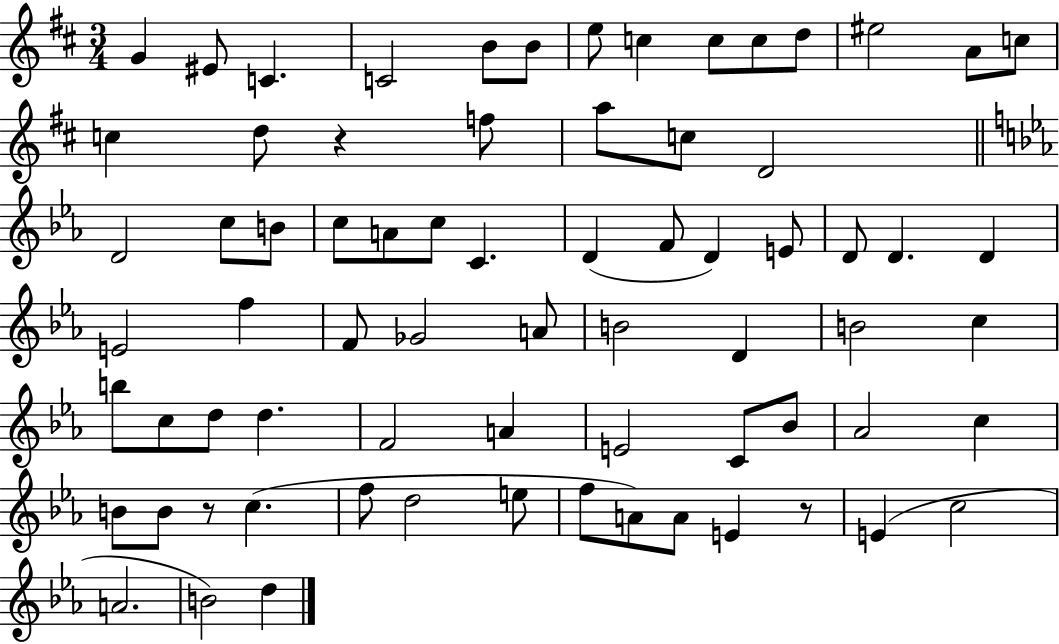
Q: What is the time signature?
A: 3/4